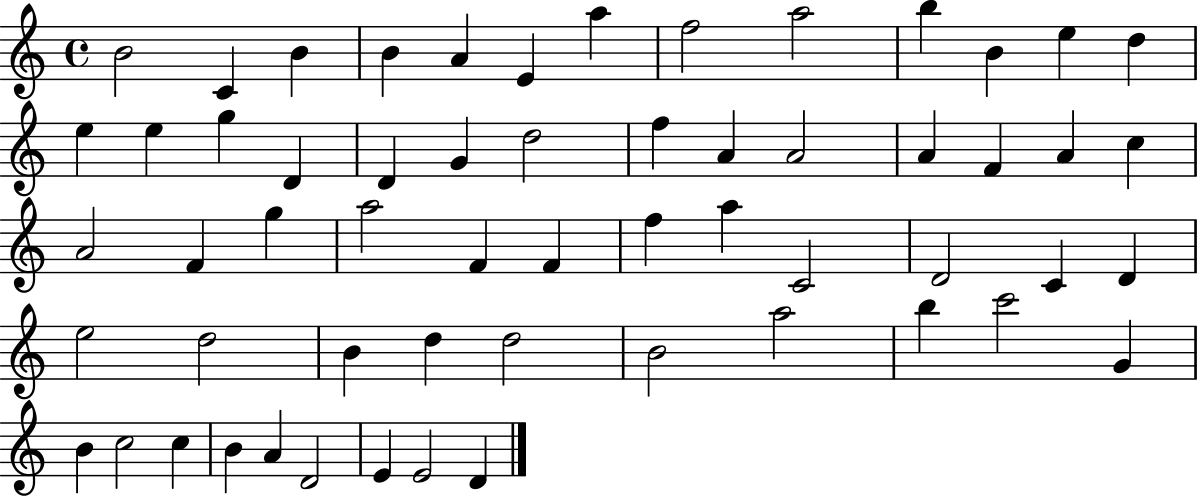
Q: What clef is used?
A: treble